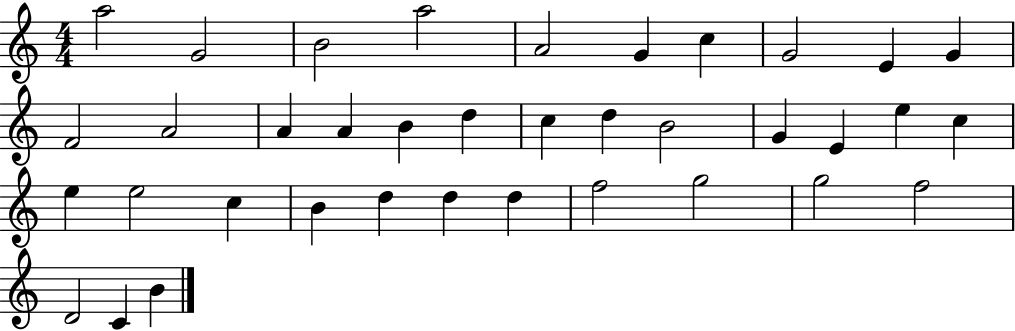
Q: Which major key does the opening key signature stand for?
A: C major